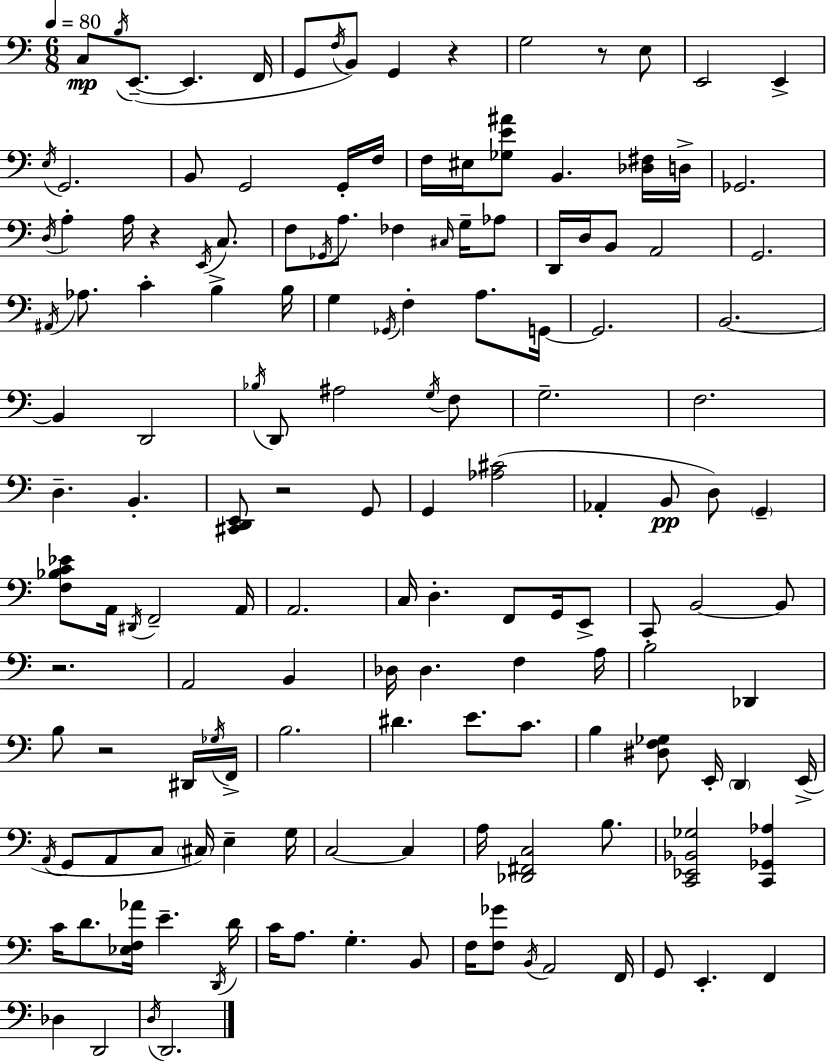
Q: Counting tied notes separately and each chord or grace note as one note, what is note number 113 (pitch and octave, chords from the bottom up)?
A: C3